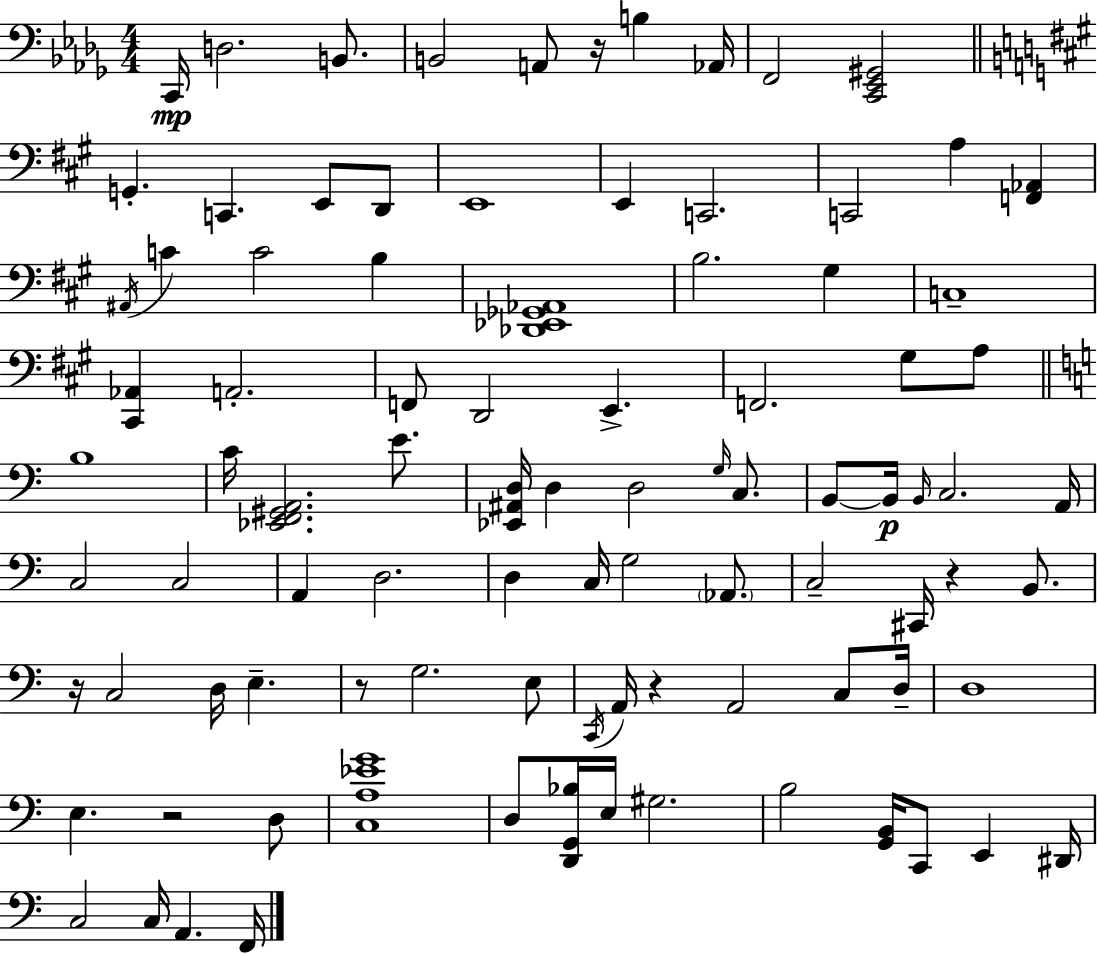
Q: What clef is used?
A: bass